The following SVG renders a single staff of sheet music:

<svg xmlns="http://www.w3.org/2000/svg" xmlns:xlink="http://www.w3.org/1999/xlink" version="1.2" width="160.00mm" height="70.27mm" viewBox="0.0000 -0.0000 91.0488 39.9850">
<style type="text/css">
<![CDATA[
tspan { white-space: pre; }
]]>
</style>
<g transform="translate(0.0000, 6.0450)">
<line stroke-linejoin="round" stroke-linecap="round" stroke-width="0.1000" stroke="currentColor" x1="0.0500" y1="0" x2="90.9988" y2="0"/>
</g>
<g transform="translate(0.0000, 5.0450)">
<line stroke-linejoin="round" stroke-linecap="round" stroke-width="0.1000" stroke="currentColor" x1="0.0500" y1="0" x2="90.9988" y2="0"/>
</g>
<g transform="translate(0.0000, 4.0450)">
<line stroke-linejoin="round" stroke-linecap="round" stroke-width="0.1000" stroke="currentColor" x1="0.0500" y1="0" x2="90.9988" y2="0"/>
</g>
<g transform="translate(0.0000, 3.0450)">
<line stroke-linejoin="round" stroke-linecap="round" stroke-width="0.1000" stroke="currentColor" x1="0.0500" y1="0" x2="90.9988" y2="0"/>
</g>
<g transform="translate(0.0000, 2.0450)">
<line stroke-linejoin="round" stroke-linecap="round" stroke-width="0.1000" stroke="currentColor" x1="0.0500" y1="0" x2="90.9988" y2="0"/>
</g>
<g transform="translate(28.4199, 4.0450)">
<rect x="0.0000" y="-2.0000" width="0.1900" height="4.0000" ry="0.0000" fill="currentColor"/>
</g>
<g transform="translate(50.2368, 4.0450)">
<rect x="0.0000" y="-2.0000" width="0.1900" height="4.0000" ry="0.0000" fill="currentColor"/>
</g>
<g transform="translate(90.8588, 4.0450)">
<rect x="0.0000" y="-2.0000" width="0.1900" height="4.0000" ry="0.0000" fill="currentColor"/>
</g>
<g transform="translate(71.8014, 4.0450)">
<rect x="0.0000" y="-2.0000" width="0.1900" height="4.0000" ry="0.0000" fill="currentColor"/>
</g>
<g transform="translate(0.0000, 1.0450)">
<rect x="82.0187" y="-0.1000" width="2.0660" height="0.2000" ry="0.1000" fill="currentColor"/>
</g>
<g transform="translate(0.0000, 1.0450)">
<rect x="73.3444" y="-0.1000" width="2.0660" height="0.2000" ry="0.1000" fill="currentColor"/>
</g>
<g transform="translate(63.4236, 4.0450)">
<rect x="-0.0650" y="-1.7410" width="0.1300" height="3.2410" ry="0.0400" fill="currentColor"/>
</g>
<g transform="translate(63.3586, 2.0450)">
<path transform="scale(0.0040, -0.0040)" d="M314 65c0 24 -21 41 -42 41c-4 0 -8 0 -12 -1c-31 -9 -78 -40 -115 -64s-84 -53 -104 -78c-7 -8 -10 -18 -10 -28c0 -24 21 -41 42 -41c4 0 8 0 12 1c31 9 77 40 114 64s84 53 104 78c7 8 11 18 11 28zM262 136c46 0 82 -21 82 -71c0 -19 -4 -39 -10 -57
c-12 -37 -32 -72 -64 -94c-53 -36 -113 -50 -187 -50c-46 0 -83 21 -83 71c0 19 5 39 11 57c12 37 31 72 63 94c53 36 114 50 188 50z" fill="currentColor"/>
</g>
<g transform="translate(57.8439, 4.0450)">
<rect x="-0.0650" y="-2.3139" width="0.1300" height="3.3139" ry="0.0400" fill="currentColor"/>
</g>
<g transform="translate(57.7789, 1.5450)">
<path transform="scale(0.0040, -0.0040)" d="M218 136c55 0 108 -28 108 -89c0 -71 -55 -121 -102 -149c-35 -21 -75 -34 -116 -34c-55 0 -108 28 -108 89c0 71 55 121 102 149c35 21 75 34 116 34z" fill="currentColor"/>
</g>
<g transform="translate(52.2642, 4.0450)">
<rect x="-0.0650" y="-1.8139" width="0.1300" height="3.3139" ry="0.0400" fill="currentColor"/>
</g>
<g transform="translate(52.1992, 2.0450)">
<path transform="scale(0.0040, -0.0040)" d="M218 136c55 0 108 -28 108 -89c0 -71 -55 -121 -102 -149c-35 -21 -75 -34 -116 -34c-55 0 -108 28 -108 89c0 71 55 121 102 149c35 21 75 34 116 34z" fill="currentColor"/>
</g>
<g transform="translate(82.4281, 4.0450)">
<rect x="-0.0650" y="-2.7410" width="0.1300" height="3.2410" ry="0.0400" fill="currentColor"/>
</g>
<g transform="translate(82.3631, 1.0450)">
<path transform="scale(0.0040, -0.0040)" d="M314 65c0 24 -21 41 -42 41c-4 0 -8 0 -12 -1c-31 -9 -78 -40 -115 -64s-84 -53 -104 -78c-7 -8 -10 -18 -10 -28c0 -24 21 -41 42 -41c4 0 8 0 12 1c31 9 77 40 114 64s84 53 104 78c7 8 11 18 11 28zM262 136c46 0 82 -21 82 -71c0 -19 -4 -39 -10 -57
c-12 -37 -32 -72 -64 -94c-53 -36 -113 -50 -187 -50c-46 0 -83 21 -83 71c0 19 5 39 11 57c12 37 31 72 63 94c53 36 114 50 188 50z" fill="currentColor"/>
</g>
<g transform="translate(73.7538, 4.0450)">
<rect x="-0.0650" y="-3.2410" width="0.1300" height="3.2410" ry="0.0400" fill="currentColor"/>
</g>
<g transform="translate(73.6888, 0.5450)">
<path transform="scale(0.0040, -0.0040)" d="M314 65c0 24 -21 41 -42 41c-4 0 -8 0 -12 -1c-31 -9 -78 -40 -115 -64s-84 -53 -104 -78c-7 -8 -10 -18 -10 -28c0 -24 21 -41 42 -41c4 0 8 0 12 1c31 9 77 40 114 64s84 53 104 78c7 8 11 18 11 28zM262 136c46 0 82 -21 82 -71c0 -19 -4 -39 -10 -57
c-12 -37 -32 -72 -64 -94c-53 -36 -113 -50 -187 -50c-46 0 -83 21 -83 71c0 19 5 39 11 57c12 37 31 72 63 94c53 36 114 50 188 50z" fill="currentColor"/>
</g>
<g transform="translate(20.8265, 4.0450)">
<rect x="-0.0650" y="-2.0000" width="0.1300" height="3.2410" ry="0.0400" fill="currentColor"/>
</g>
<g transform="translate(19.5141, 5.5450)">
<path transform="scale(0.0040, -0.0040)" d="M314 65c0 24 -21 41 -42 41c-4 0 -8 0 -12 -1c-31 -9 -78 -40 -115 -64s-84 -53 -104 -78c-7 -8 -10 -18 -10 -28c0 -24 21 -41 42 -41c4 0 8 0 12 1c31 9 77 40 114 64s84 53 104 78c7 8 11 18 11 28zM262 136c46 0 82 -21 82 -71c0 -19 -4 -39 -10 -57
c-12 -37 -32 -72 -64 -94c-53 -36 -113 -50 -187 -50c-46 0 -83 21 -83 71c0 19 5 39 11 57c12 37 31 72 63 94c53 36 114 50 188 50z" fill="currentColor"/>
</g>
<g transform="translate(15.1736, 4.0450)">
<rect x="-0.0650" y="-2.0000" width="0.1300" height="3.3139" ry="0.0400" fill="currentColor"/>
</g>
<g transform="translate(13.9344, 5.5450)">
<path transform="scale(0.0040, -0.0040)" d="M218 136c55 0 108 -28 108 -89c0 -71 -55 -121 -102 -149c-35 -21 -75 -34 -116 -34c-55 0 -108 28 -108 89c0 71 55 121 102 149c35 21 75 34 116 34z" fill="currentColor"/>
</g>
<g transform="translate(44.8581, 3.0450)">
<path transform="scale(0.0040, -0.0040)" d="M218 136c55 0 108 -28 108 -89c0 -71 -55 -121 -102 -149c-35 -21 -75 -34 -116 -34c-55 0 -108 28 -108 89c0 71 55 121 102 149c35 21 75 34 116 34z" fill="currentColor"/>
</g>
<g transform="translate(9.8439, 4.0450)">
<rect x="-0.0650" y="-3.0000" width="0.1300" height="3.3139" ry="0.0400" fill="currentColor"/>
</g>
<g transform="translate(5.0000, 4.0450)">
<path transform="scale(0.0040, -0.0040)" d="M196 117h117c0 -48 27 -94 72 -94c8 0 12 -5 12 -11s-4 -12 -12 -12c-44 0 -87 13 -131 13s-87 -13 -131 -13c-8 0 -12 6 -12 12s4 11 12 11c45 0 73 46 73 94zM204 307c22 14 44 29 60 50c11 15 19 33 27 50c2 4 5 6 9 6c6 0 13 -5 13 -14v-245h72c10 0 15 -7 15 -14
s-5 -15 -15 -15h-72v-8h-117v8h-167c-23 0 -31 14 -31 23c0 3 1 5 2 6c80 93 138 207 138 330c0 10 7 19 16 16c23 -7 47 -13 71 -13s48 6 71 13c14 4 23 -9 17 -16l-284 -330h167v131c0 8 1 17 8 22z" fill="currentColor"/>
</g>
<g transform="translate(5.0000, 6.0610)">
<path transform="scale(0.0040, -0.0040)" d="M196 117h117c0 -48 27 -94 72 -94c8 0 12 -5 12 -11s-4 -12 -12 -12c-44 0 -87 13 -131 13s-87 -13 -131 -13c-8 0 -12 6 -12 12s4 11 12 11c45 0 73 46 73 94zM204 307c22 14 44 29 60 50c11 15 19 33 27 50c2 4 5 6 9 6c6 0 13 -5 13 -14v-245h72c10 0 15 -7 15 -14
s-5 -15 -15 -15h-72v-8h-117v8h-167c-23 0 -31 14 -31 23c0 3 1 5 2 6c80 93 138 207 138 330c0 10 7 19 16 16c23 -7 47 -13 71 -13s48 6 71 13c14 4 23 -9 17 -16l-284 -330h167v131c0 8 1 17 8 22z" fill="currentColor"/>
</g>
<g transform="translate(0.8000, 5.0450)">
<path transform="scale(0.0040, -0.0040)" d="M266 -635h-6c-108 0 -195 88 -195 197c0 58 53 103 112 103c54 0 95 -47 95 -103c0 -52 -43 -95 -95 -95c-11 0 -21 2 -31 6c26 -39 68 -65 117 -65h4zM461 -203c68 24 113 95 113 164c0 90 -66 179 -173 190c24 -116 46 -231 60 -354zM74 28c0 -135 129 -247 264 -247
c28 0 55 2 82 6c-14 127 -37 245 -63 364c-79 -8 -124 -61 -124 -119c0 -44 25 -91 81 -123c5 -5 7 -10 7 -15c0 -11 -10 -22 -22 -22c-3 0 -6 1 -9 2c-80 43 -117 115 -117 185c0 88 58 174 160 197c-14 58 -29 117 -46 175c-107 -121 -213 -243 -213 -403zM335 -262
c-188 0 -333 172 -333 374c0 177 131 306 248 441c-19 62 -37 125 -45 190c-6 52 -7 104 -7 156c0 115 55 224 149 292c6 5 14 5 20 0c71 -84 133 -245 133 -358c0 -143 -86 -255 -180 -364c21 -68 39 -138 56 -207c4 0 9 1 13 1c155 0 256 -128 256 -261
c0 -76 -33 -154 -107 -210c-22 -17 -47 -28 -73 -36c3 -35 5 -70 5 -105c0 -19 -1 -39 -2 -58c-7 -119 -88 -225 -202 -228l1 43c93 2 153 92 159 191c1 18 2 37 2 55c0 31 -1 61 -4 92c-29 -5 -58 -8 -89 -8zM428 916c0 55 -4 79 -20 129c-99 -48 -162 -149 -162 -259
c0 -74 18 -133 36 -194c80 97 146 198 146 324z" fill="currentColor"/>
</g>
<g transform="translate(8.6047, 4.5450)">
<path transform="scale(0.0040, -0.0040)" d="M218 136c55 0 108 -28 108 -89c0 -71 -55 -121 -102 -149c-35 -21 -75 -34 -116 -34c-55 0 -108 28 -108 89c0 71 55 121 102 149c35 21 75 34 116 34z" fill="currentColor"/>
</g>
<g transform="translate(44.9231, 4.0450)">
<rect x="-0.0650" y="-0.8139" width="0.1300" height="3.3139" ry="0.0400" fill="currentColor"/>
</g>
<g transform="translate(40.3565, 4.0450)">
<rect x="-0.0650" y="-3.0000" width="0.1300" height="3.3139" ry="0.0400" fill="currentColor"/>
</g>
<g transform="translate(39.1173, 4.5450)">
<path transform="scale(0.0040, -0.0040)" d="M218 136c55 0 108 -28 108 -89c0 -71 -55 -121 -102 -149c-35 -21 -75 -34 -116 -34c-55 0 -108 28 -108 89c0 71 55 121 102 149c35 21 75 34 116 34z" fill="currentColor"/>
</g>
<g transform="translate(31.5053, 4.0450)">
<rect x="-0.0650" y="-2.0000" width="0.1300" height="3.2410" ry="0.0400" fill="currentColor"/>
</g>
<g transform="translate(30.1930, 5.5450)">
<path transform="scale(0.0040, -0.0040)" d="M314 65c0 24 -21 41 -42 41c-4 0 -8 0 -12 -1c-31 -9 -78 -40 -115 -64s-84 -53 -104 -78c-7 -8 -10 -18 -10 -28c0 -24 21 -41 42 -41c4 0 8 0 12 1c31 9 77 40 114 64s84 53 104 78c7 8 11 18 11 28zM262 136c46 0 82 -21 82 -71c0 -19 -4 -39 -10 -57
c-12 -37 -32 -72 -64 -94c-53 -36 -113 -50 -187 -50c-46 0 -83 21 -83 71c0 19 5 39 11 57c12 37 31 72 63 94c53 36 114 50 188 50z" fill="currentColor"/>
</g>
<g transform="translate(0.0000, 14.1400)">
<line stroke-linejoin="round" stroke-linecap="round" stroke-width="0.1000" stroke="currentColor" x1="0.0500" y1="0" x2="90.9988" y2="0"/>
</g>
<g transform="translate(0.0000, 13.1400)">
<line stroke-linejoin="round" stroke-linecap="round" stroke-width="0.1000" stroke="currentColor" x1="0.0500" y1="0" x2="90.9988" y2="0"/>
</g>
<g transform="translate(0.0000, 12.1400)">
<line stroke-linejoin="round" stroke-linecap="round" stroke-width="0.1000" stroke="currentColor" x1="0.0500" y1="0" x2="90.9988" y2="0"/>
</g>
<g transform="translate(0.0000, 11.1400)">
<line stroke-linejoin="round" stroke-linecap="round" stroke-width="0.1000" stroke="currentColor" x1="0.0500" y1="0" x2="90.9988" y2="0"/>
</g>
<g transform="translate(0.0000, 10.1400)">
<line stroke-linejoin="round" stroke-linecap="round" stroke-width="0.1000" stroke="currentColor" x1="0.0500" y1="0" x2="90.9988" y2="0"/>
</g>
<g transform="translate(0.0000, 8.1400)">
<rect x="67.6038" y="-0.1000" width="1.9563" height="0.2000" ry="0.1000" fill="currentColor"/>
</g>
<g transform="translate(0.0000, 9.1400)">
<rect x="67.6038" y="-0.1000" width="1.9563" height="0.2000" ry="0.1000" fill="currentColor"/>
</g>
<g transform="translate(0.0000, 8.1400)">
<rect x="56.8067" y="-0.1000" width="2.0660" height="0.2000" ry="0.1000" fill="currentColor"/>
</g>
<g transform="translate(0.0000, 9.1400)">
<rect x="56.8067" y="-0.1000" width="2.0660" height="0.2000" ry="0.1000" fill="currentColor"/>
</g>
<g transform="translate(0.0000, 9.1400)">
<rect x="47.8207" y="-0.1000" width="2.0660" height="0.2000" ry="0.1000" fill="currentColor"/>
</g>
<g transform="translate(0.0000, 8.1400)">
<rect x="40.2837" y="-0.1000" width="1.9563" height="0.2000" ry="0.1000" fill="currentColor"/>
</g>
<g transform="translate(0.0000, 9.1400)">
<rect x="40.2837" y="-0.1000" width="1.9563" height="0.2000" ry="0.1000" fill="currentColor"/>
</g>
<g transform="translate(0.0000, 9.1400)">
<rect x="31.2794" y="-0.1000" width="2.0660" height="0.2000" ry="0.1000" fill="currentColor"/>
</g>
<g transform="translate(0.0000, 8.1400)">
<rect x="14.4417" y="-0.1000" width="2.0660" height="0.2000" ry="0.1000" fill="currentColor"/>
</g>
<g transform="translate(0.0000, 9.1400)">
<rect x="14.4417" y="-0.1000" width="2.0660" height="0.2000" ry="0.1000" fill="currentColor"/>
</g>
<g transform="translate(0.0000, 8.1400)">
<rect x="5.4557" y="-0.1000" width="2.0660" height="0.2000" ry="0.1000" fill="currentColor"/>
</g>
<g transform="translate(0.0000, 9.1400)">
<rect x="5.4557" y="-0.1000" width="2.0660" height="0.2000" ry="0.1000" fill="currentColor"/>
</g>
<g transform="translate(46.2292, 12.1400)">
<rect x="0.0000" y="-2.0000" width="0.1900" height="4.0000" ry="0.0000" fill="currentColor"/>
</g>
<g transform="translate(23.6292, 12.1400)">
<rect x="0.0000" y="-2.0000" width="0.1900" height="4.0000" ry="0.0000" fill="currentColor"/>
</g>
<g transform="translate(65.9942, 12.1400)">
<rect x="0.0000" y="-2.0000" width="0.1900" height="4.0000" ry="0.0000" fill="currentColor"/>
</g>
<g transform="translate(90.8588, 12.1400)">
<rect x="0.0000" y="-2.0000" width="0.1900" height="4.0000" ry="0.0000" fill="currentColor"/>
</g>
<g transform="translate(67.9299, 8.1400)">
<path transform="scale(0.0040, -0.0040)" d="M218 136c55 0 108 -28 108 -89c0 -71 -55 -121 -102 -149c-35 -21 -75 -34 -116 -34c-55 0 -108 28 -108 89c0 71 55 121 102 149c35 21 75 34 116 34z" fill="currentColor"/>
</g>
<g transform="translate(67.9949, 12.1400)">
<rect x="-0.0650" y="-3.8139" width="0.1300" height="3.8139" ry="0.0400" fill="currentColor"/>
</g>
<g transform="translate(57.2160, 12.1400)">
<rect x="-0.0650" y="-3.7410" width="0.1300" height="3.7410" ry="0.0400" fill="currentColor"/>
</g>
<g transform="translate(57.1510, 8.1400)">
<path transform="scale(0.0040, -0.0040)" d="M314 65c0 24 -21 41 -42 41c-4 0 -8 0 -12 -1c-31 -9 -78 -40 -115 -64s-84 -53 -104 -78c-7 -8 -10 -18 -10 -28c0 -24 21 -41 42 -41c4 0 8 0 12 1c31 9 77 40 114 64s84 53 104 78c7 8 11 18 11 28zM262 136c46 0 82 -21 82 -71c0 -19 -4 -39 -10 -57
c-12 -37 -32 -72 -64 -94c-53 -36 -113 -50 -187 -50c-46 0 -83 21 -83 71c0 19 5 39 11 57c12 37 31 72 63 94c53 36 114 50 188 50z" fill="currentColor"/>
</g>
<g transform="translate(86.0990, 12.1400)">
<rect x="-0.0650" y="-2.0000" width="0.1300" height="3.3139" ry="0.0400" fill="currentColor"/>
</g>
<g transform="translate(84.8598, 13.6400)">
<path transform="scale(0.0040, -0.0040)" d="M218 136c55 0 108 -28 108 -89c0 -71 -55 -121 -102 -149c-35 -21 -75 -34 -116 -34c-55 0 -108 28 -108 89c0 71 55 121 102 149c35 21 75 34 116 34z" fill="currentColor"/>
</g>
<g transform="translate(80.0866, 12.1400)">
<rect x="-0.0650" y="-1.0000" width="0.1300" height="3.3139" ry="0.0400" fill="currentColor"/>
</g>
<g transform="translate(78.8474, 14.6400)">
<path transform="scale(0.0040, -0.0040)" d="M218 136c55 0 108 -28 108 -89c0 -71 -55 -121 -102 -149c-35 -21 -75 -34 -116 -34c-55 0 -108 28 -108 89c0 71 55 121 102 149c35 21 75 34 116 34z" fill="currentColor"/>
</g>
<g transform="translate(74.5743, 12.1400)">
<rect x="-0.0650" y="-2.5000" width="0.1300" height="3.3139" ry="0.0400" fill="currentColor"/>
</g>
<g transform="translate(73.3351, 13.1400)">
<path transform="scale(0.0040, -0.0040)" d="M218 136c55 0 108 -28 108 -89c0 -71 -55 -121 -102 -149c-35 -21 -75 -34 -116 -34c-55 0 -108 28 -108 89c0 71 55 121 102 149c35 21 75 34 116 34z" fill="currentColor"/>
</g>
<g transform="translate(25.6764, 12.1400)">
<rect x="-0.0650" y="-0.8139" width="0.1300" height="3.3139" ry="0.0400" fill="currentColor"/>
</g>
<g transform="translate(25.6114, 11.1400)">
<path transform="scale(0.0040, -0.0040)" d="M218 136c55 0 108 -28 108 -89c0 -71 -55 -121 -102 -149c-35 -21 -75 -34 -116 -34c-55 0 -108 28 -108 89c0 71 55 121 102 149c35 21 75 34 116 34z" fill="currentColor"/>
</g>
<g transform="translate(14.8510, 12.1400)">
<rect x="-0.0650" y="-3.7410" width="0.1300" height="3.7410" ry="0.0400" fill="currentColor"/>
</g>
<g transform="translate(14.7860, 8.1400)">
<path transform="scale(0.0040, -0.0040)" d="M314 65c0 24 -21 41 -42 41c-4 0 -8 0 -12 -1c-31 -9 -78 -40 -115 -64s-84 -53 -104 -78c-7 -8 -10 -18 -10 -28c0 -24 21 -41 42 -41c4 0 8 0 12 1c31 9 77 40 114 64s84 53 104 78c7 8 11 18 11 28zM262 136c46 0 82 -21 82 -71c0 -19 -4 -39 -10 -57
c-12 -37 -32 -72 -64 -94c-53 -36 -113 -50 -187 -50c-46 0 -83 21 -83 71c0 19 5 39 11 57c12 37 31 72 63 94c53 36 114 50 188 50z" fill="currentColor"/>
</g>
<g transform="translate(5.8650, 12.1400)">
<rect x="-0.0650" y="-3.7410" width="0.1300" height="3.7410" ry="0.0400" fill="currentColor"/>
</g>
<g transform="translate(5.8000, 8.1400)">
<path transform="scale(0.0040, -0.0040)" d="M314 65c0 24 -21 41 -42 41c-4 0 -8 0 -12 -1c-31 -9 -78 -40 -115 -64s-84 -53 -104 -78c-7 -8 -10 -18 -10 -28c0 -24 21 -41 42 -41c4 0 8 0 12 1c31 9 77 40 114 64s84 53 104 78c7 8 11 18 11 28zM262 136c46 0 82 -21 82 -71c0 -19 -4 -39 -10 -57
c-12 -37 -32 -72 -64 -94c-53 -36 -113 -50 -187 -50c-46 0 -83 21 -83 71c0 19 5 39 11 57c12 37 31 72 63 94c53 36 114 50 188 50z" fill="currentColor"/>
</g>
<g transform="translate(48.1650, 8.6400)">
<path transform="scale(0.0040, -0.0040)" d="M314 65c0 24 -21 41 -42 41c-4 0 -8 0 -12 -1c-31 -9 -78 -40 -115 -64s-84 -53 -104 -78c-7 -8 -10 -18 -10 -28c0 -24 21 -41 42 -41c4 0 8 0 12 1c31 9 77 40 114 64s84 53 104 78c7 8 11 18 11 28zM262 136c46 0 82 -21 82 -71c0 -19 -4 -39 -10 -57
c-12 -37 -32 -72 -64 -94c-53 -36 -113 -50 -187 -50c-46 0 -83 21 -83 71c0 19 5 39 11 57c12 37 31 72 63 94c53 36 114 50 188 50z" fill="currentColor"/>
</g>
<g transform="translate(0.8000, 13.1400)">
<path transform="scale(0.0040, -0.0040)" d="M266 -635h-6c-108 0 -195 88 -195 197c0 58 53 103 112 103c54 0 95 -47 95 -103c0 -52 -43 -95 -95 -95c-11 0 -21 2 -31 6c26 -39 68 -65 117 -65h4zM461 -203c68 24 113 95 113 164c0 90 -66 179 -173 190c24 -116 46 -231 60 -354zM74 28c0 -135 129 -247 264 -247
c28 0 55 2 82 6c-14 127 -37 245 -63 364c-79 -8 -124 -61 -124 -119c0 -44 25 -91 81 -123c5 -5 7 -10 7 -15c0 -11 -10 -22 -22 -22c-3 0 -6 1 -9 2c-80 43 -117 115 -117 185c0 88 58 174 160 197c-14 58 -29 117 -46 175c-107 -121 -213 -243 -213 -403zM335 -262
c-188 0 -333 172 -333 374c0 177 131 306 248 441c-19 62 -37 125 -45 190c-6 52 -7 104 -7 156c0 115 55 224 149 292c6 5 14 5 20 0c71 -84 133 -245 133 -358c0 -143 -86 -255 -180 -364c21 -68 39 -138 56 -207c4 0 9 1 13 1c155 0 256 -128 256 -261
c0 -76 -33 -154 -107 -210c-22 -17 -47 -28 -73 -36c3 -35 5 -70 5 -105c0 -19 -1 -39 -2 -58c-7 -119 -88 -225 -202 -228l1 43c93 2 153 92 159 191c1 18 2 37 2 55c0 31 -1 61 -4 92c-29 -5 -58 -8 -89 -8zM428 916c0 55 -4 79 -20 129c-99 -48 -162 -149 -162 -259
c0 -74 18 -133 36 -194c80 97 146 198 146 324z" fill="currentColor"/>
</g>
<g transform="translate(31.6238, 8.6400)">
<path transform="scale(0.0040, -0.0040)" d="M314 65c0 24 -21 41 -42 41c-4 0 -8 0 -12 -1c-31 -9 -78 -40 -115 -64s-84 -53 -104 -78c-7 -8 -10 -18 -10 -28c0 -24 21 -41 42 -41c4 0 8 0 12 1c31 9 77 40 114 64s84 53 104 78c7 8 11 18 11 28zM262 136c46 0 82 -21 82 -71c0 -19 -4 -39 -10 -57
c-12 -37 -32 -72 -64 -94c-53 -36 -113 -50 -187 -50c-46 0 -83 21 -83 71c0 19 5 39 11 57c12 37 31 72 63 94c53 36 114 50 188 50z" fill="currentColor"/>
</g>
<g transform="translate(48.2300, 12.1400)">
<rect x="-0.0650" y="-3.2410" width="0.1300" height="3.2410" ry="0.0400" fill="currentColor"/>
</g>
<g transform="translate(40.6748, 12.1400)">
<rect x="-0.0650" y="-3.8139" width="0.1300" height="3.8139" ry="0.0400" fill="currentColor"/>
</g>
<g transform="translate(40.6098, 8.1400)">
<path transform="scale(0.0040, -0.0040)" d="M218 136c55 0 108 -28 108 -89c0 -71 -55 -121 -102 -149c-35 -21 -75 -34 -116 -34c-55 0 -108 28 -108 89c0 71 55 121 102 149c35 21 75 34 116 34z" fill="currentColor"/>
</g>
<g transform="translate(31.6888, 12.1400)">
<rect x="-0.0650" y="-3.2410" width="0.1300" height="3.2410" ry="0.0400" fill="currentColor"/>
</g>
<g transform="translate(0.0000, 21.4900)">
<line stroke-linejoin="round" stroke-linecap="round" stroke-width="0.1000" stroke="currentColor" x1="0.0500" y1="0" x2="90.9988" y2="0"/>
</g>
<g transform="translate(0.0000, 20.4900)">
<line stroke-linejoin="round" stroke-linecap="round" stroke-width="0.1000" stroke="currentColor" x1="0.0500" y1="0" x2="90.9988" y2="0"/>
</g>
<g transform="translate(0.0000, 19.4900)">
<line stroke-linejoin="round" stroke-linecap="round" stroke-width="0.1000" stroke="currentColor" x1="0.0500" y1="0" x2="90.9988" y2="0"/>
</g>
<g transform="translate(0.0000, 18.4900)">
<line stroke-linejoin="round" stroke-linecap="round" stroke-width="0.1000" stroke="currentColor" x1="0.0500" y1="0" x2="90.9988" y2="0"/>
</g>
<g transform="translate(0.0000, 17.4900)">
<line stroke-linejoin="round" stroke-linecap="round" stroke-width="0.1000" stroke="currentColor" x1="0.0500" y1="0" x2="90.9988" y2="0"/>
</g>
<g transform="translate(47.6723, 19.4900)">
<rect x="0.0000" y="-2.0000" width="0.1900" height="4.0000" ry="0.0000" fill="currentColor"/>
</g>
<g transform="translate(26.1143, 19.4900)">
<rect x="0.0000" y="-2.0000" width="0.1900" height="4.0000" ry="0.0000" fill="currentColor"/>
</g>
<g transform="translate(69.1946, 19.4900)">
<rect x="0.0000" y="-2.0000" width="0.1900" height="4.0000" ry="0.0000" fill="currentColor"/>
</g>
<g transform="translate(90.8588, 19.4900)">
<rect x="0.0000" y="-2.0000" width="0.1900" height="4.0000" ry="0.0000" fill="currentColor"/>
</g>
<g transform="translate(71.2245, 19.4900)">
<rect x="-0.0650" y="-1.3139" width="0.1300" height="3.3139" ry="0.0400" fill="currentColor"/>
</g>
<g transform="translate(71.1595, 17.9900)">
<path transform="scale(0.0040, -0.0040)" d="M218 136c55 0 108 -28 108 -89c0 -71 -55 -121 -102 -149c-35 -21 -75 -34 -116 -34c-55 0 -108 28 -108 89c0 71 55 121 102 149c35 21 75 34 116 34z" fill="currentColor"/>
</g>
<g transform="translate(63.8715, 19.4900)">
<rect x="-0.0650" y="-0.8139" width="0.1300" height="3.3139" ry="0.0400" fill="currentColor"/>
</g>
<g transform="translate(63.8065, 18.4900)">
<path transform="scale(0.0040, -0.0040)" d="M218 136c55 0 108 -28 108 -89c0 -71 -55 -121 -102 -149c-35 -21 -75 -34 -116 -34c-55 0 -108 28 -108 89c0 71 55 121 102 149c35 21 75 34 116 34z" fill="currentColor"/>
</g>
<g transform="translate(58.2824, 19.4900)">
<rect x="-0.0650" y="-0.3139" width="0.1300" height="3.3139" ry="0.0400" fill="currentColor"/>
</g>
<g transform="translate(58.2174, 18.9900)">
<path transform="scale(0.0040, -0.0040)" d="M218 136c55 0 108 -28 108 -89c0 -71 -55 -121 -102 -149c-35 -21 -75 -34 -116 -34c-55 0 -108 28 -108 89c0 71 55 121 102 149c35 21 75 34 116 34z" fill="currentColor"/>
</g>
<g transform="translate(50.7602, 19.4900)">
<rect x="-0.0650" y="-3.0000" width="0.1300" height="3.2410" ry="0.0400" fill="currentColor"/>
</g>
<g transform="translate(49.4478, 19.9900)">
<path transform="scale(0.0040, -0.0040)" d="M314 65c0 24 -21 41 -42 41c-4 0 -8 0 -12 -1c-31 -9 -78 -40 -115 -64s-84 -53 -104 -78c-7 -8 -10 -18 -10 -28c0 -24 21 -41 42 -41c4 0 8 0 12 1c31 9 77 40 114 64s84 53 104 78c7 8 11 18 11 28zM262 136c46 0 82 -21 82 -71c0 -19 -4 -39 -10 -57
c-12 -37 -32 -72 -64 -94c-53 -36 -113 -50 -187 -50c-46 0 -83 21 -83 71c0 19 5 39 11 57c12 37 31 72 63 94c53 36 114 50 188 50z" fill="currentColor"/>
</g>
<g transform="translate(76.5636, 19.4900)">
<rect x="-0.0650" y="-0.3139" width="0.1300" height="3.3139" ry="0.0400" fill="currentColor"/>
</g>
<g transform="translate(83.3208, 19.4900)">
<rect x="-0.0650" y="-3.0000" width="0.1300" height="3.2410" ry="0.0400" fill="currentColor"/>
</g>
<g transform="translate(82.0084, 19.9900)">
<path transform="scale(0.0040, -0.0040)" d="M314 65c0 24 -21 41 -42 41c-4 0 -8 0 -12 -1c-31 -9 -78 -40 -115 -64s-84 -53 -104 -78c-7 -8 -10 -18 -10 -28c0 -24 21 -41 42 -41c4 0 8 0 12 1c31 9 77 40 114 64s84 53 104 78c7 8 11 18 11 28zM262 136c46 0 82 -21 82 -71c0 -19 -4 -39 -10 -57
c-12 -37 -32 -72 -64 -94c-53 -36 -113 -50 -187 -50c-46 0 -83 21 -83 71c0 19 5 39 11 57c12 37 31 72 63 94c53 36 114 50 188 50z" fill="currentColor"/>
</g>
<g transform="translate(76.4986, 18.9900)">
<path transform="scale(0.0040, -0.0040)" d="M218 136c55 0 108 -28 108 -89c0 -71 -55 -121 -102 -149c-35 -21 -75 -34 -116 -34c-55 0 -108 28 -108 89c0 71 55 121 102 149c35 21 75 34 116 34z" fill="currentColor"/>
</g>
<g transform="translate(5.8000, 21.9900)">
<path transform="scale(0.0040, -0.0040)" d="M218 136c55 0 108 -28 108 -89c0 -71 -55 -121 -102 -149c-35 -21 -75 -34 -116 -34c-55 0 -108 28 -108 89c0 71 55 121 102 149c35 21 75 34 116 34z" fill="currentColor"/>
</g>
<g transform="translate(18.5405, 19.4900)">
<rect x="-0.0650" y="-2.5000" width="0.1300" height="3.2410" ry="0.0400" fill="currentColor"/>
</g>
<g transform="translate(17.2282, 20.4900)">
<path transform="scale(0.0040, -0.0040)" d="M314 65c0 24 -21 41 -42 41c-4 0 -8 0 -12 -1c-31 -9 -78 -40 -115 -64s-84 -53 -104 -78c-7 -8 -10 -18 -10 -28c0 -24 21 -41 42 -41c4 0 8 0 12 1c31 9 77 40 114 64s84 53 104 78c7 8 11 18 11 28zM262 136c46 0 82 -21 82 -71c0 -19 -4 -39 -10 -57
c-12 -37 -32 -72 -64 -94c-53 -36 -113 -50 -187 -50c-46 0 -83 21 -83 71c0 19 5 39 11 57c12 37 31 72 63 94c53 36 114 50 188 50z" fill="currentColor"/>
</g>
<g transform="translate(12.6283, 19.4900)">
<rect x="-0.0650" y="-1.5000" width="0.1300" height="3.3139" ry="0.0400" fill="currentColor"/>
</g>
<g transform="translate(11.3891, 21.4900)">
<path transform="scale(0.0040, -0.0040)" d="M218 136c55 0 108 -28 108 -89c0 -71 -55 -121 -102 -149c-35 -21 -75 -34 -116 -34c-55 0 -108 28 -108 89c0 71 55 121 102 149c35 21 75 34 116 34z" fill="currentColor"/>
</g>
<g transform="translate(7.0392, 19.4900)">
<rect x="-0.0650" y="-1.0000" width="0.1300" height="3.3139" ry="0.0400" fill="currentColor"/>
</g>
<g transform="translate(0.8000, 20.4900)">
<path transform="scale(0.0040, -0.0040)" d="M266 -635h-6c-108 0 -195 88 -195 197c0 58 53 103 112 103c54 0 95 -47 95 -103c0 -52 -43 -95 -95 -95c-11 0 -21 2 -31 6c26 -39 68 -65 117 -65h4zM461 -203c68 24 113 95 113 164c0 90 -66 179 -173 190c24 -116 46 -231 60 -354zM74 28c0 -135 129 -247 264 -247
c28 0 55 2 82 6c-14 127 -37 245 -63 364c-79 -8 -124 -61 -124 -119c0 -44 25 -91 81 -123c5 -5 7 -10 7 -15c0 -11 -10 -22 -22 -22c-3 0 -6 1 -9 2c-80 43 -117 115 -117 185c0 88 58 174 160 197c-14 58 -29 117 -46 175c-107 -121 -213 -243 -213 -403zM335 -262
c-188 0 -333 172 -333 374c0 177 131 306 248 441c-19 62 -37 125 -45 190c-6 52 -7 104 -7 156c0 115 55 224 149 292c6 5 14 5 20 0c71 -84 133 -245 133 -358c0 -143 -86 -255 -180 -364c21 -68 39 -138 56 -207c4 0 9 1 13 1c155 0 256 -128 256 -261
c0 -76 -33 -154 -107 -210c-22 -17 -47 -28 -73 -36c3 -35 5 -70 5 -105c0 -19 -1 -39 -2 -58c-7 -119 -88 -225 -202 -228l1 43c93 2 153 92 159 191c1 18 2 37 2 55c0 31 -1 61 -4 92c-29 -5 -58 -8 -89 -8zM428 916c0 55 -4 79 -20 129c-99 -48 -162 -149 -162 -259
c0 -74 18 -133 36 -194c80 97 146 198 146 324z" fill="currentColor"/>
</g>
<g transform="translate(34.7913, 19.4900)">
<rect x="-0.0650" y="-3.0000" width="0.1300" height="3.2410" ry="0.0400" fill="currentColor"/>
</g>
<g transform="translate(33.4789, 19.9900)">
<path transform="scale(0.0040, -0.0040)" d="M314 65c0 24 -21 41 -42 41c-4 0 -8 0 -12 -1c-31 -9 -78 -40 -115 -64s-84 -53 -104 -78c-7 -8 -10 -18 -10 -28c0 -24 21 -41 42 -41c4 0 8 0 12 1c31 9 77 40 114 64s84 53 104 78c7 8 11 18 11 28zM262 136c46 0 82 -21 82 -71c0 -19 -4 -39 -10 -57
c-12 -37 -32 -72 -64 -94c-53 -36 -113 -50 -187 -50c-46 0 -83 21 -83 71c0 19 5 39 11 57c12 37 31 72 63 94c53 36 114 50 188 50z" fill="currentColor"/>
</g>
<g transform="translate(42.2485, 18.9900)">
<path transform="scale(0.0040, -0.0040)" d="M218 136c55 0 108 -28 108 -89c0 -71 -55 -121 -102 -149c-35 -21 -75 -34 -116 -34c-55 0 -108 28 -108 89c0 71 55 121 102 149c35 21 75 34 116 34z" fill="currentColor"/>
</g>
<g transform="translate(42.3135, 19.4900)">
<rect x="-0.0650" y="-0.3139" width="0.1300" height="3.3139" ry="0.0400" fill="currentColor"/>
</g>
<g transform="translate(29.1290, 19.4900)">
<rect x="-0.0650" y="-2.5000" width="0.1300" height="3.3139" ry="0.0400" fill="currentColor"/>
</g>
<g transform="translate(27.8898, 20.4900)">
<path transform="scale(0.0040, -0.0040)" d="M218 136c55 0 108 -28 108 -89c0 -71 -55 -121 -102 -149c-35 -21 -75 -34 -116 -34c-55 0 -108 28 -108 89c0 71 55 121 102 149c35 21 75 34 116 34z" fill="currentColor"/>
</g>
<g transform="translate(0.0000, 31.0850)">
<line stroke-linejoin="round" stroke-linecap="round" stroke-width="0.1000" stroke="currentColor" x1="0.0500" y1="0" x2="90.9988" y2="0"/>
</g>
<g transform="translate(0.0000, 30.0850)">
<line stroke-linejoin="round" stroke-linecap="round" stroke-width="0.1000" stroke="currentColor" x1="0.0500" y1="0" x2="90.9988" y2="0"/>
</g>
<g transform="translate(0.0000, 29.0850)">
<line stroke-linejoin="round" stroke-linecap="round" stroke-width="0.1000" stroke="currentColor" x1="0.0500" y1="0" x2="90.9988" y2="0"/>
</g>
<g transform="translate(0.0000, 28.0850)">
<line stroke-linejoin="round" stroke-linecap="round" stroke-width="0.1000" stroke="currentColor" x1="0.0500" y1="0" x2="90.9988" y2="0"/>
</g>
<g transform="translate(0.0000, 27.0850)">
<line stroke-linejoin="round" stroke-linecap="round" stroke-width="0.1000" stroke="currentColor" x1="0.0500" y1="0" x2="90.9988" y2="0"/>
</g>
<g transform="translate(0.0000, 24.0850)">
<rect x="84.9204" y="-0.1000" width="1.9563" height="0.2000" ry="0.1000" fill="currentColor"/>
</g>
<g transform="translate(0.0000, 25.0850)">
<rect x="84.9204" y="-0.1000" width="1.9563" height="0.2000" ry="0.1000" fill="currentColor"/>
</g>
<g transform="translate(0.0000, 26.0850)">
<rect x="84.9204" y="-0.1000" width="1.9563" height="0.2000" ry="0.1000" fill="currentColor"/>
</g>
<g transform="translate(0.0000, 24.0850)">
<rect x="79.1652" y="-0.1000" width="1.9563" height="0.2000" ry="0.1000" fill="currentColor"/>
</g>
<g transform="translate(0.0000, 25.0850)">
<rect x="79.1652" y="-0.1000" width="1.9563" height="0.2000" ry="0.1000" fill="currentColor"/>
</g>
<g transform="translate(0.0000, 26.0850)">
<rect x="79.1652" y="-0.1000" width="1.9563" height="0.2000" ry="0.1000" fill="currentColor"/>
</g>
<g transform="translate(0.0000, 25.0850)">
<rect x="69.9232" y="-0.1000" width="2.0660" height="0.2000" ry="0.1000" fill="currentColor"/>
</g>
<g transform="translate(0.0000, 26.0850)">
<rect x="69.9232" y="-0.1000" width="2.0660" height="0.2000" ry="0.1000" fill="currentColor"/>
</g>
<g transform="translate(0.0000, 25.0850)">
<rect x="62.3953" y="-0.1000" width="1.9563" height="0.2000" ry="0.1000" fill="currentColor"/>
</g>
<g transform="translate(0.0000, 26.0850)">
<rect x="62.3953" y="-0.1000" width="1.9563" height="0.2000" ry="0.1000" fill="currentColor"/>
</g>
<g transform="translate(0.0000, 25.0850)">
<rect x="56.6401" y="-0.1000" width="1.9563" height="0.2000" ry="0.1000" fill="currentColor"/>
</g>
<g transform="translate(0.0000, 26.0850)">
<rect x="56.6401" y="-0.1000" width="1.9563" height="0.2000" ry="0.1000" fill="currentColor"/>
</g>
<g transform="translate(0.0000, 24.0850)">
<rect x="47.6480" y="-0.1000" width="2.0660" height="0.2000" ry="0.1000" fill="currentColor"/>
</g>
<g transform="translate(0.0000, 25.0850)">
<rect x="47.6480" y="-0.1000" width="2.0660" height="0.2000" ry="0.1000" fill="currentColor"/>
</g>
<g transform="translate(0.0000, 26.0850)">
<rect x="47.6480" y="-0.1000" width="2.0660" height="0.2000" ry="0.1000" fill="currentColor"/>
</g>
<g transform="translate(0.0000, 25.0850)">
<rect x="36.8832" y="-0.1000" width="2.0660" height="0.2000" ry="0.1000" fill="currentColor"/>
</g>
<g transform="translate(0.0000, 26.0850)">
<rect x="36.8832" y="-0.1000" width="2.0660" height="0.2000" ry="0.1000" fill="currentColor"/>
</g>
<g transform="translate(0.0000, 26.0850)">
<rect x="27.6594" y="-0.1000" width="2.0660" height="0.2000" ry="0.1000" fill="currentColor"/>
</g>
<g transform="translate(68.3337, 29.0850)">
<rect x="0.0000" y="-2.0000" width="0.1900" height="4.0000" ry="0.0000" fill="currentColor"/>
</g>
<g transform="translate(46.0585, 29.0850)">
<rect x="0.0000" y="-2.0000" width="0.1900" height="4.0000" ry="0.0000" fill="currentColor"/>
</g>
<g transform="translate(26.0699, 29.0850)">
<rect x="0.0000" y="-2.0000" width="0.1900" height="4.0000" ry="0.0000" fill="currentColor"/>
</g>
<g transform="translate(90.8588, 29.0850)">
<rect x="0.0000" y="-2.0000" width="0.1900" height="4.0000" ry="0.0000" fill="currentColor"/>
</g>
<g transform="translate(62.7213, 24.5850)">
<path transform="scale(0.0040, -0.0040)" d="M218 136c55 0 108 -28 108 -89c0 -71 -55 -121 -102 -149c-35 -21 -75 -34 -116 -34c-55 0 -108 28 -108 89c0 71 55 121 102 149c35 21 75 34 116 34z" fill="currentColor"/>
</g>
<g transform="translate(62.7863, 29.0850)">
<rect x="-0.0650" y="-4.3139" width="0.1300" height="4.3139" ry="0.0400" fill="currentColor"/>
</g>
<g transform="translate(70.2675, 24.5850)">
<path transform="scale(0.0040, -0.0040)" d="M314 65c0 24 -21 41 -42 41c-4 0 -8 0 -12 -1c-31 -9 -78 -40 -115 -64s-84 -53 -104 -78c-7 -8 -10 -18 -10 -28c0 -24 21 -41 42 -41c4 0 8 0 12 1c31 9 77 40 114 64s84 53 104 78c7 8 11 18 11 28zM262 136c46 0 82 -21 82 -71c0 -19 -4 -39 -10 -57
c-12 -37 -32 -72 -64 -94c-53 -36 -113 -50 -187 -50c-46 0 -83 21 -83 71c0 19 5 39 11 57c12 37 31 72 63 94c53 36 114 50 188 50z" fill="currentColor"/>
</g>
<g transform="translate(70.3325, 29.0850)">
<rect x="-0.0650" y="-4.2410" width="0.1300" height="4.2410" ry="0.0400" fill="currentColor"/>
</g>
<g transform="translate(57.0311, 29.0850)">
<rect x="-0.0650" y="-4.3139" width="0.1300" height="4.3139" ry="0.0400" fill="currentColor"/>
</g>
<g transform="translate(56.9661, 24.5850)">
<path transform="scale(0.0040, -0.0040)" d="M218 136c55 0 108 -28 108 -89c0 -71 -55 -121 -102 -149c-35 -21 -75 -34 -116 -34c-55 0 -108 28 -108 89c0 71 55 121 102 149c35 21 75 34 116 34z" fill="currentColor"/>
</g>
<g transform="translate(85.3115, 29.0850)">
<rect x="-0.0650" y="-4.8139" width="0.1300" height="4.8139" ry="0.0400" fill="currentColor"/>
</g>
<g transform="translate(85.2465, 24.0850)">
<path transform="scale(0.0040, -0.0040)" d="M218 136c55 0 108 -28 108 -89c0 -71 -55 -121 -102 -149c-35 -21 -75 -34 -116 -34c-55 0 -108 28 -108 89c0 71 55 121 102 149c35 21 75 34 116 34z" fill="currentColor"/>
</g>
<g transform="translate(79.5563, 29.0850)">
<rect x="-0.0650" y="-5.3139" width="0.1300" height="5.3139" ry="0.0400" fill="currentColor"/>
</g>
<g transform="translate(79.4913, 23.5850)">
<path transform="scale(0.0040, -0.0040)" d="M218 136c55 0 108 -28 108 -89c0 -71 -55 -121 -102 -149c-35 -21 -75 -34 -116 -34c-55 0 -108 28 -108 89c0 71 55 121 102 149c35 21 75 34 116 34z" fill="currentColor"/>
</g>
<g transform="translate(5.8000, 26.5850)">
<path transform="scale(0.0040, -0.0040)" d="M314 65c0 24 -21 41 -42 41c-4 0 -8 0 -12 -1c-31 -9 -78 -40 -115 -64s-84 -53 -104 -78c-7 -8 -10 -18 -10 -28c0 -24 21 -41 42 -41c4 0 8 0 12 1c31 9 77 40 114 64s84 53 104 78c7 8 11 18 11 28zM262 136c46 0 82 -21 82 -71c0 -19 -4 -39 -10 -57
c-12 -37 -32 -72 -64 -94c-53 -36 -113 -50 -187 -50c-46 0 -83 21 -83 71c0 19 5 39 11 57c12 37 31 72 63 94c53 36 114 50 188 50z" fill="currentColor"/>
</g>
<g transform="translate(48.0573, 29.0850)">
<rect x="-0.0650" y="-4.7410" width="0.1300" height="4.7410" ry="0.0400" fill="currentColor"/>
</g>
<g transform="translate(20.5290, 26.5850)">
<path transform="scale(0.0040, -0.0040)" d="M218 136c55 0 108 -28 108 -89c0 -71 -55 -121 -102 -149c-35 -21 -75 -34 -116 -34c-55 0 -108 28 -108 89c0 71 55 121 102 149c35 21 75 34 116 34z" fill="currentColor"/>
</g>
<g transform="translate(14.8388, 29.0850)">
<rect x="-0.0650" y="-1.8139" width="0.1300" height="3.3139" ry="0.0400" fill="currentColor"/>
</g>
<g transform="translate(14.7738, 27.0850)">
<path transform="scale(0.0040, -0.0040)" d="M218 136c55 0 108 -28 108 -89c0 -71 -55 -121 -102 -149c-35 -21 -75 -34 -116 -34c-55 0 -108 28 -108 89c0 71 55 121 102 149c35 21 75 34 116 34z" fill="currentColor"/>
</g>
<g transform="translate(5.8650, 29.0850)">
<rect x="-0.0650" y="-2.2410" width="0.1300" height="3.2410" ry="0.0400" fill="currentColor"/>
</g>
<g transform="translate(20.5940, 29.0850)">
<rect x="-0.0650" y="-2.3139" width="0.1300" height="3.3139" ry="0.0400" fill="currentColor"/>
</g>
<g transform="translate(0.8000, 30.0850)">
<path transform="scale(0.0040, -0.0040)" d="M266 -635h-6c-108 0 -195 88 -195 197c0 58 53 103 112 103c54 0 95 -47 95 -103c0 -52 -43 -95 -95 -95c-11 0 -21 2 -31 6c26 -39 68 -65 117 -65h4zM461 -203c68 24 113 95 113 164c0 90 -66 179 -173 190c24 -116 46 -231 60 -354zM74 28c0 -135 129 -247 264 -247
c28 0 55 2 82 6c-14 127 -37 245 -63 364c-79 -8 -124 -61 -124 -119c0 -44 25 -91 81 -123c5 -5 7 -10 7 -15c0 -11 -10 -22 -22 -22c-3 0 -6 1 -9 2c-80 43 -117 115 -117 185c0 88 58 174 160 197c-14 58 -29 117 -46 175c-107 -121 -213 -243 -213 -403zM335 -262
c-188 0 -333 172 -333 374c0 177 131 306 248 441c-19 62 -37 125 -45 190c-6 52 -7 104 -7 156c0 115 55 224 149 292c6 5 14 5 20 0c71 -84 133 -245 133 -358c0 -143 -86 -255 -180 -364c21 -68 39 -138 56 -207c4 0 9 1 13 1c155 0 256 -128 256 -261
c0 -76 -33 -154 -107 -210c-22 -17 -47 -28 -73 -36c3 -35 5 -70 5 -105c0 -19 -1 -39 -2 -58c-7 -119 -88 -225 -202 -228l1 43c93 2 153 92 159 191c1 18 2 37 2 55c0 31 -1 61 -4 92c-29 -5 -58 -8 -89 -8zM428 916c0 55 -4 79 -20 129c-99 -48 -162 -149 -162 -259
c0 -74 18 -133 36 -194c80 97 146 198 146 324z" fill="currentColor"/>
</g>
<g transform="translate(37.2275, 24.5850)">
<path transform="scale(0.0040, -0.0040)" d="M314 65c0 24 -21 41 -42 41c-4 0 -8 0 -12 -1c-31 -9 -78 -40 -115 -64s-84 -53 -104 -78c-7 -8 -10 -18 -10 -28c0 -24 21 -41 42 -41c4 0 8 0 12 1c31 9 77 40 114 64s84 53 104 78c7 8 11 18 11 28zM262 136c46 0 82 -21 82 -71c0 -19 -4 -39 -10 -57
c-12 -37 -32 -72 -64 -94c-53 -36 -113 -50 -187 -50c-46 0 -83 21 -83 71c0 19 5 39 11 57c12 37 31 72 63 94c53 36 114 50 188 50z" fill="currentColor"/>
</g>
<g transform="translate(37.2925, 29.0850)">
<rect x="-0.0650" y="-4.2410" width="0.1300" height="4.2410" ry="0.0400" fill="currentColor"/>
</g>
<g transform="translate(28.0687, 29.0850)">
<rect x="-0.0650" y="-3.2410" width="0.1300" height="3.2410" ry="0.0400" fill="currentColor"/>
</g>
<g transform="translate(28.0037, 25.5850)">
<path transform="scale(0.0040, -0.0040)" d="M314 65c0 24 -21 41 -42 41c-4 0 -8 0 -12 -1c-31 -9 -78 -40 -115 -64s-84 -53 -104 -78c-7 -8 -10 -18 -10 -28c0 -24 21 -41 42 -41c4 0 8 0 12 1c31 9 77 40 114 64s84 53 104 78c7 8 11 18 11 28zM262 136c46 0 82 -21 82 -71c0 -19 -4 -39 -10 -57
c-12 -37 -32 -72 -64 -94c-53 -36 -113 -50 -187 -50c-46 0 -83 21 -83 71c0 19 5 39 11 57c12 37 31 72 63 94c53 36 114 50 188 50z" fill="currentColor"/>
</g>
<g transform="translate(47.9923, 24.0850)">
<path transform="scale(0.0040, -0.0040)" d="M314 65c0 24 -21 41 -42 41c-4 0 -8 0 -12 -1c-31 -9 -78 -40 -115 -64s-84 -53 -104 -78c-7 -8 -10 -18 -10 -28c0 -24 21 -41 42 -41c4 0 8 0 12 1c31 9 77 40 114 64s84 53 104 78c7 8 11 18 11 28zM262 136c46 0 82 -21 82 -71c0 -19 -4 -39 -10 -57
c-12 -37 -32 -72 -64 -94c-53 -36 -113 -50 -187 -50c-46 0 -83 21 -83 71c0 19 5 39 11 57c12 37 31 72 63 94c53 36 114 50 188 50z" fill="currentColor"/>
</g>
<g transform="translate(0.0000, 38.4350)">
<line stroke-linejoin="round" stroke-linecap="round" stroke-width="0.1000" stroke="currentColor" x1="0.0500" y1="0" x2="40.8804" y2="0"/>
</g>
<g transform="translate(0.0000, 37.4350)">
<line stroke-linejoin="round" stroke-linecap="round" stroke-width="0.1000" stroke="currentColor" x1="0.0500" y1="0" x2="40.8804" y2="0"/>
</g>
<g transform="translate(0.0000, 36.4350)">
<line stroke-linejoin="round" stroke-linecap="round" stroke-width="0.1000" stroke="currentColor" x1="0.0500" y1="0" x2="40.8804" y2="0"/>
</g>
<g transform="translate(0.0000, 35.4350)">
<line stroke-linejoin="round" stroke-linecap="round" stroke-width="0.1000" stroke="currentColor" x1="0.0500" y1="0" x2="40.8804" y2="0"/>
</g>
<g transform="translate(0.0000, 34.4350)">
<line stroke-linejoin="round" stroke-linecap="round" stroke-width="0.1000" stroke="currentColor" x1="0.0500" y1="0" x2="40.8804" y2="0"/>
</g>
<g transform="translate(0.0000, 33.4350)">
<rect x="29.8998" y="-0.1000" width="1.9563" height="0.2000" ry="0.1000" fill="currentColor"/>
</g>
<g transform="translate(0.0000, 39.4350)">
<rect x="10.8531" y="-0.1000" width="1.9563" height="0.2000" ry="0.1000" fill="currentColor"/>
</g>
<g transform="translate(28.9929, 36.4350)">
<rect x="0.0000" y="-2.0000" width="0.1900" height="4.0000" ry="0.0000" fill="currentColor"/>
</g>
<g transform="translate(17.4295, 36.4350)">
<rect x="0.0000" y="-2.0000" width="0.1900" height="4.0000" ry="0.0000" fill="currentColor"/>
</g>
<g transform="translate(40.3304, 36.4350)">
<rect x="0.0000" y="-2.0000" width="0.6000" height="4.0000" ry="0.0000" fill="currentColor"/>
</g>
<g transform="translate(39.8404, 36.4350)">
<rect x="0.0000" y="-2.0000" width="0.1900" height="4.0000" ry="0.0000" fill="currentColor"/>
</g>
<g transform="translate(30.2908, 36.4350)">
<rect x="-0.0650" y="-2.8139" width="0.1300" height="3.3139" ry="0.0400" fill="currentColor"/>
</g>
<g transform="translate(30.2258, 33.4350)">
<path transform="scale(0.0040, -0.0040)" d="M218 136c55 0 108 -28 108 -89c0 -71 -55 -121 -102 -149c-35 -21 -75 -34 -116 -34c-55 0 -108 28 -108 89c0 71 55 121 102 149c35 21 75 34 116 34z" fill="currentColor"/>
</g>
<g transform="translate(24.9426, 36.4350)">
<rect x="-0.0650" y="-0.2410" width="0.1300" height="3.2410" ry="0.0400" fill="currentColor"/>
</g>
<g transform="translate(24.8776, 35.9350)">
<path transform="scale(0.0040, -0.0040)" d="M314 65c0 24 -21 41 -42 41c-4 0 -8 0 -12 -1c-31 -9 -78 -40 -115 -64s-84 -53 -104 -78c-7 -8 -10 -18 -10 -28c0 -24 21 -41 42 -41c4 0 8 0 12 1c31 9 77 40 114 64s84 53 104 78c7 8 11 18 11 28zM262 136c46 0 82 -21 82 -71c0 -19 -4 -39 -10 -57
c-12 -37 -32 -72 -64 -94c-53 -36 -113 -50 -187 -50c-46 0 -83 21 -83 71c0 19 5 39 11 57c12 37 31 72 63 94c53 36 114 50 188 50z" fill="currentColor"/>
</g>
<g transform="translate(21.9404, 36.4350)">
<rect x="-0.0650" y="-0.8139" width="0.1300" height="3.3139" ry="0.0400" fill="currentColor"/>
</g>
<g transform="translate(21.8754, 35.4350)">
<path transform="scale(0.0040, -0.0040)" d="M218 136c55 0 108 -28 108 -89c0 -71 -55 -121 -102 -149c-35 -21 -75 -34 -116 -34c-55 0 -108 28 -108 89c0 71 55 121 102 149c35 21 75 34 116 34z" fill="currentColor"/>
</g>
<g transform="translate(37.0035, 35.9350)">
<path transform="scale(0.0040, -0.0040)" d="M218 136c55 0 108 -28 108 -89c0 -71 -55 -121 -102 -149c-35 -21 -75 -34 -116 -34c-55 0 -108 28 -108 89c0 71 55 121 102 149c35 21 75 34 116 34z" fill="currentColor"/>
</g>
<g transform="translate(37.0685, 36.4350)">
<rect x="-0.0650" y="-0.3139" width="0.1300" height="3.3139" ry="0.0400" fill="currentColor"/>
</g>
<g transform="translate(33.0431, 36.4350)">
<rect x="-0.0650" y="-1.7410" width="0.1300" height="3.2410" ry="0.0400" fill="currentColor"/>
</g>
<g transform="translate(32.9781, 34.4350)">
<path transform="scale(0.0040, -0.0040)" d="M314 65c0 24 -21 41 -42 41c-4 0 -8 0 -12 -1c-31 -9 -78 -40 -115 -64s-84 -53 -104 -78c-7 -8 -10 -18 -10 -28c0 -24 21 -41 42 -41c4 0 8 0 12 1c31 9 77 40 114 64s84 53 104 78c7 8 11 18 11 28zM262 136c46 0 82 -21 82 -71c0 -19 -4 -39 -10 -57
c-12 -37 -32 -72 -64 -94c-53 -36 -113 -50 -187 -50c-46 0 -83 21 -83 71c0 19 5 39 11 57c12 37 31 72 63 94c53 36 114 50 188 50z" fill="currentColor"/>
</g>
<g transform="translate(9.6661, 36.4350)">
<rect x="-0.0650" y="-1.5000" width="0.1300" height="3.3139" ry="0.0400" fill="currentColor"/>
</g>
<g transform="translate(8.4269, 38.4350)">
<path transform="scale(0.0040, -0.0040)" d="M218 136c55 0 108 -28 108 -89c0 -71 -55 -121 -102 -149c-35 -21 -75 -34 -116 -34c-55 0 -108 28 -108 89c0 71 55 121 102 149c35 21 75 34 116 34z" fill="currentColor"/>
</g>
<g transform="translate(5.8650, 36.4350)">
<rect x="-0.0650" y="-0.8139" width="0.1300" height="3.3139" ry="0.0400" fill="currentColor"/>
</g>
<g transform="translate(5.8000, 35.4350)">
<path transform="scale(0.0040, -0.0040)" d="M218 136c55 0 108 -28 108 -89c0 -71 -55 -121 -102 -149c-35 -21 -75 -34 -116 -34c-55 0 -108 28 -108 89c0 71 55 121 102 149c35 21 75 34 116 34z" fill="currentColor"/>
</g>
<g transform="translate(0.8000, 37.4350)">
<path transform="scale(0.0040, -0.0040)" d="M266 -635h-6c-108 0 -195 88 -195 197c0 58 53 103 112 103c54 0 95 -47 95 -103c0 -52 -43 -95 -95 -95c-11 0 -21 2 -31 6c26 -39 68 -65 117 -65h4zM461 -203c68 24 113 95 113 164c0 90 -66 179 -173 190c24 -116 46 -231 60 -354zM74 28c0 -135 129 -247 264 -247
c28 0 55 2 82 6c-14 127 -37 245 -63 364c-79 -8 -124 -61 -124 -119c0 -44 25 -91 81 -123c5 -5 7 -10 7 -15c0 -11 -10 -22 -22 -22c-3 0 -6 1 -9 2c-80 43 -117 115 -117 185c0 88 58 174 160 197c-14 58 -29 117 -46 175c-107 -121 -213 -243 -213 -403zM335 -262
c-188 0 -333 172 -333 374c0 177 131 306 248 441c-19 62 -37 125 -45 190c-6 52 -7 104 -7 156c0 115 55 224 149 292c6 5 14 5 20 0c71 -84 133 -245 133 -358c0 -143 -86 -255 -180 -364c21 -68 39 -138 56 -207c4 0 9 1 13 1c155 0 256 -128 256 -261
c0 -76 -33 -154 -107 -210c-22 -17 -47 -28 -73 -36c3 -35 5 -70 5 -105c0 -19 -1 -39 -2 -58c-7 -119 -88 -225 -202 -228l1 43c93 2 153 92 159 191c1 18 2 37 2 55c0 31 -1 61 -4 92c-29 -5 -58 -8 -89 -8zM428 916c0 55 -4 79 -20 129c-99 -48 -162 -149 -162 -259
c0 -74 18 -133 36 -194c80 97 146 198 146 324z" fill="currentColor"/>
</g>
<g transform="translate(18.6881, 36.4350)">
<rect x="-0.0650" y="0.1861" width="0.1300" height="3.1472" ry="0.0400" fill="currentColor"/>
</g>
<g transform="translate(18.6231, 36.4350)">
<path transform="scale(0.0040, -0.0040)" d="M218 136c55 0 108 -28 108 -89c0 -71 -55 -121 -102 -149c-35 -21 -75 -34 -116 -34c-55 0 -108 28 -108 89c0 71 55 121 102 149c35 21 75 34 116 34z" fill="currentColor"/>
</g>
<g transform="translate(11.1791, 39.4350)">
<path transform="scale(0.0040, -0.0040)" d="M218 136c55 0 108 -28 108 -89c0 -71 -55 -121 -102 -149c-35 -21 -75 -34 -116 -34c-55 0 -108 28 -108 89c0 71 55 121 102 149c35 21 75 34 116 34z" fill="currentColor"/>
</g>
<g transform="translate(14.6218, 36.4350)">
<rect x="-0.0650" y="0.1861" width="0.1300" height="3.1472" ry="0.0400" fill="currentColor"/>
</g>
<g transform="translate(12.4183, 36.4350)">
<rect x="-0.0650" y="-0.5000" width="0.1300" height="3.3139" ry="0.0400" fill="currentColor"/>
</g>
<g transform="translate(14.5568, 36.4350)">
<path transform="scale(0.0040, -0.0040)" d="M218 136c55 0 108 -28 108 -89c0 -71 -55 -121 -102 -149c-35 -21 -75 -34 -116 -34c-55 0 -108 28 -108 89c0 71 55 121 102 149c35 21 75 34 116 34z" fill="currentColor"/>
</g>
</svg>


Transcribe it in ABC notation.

X:1
T:
M:4/4
L:1/8
K:C
A2 F2 F4 | F4 A2 d2 | f2 g2 f4 | b4 a4 |
c'4 c'4 | d2 b4 c'2 | b4 c'4 | c'2 G2 D2 F2 |
D2 E2 G4 | G2 A4 c2 | A4 c2 d2 | e2 c2 A4 |
g4 f2 g2 | b4 d'4 | e'4 d'2 d'2 | d'4 f'2 e'2 |
d2 E2 C2 B2 | B2 d2 c4 | a2 f4 c2 |]